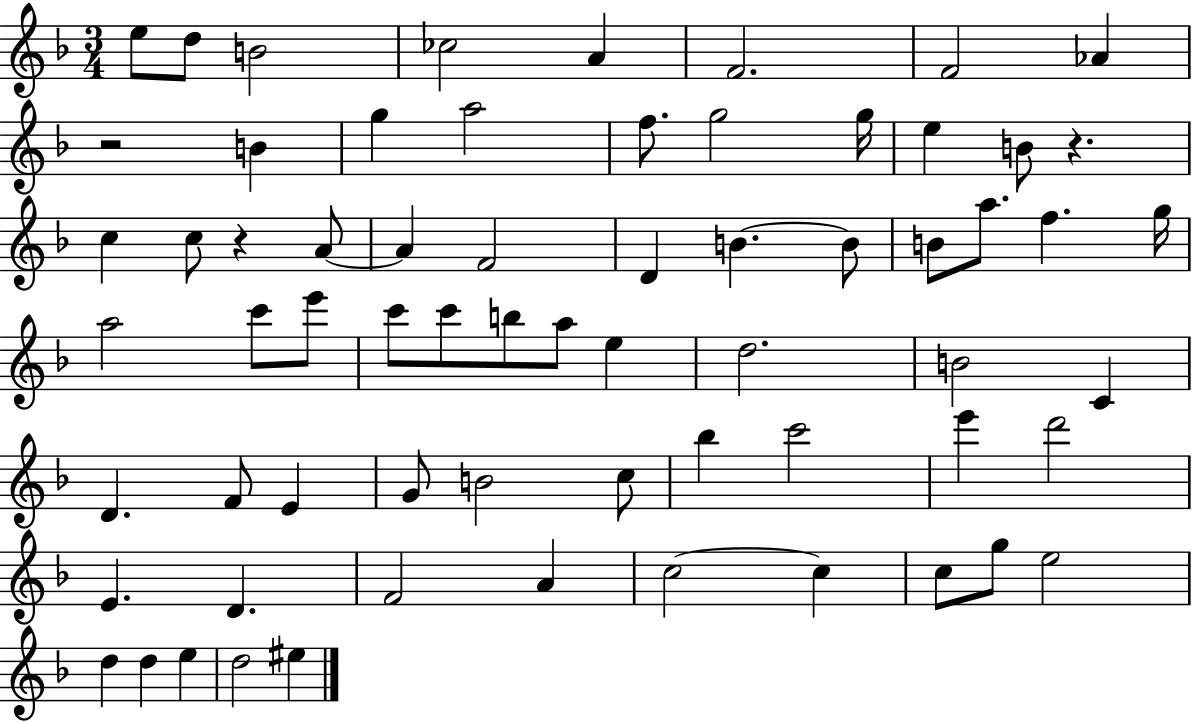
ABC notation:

X:1
T:
M:3/4
L:1/8
K:F
e d =B4 | _c4 A2 | F6 | F4 _A2 |
z4 =B2 | g2 a4 | f3/2 g4 g/2 | e2 =B z3 |
c2 c z2 A- | A2 F4 | D2 =B3- =B | =B a3/2 f3 g/2 |
a4 c' e' | c' c' =b a e2 | d6 | =B4 C2 |
D3 F E2 | G =B4 c | b2 c'4 | e'2 d'4 |
E3 D3 | F4 A2 | c4- c2 | c g e4 |
d2 d2 e2 | d4 ^e2 |]